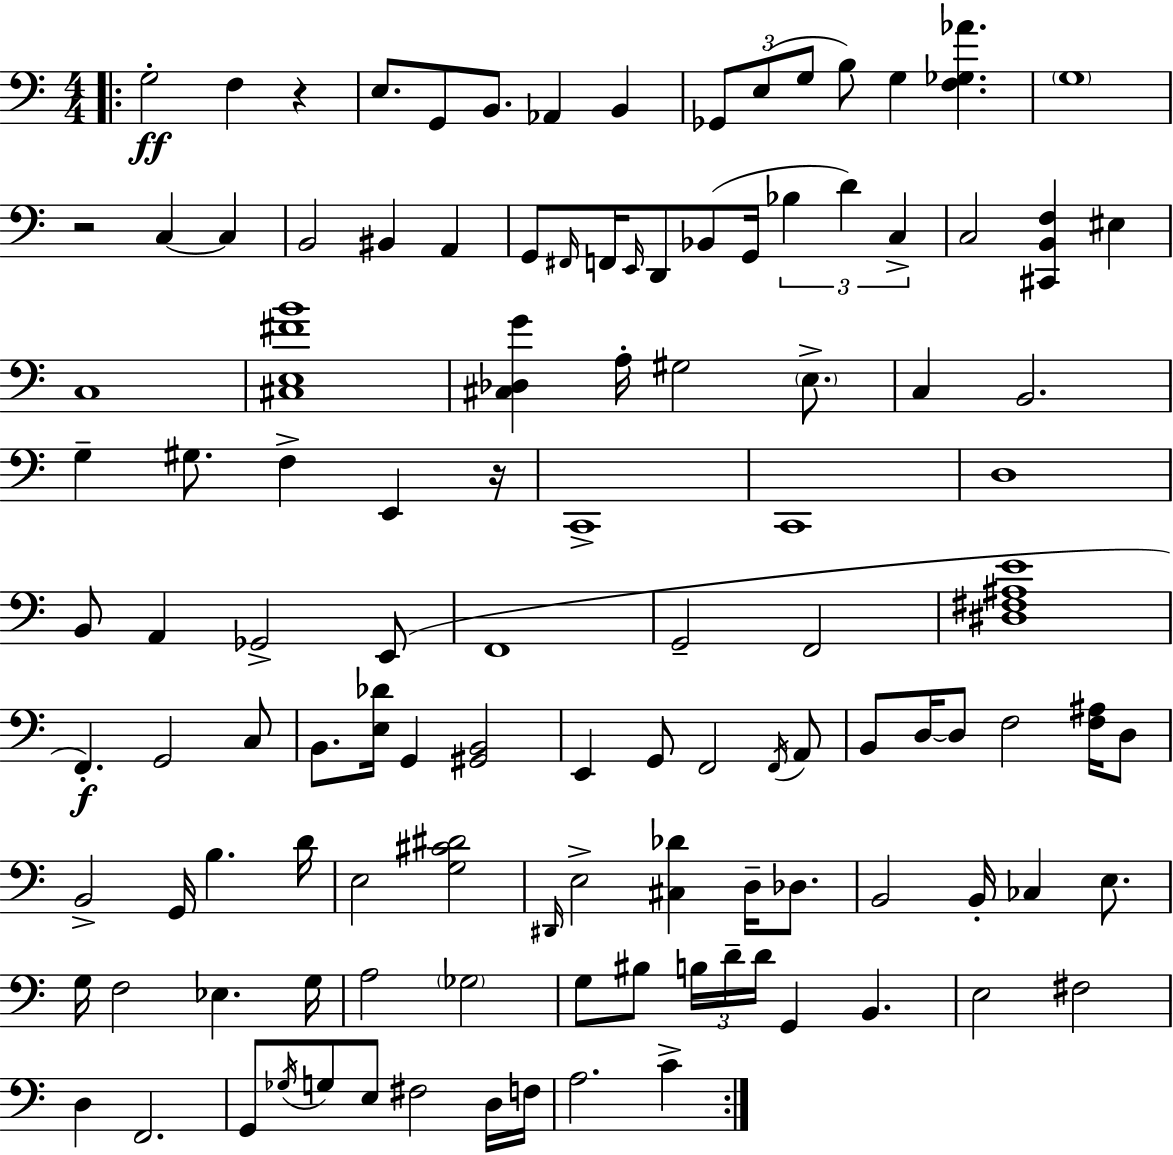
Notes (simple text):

G3/h F3/q R/q E3/e. G2/e B2/e. Ab2/q B2/q 3(Gb2/e E3/e G3/e) B3/e G3/q [F3,Gb3,Ab4]/q. G3/w R/h C3/q C3/q B2/h B#2/q A2/q G2/e {F#2/s} F2/s {E2/s} D2/e Bb2/e G2/s 3(Bb3/q D4/q C3/q) C3/h [C#2,B2,F3]/q E#3/q C3/w [C#3,E3,F#4,B4]/w [C#3,Db3,G4]/q A3/s G#3/h E3/e. C3/q B2/h. G3/q G#3/e. F3/q E2/q R/s C2/w C2/w D3/w B2/e A2/q Gb2/h E2/e F2/w G2/h F2/h [D#3,F#3,A#3,E4]/w F2/q. G2/h C3/e B2/e. [E3,Db4]/s G2/q [G#2,B2]/h E2/q G2/e F2/h {F2/s} A2/e B2/e D3/s D3/e F3/h [F3,A#3]/s D3/e B2/h G2/s B3/q. D4/s E3/h [G3,C#4,D#4]/h {D#2/s} E3/h [C#3,Db4]/q D3/s Db3/e. B2/h B2/s Cb3/q E3/e. G3/s F3/h Eb3/q. G3/s A3/h Gb3/h G3/e B#3/e 3(B3/s D4/s D4/s) G2/q B2/q. E3/h F#3/h D3/q F2/h. G2/e {Gb3/s} G3/e E3/e F#3/h D3/s F3/s A3/h. C4/q